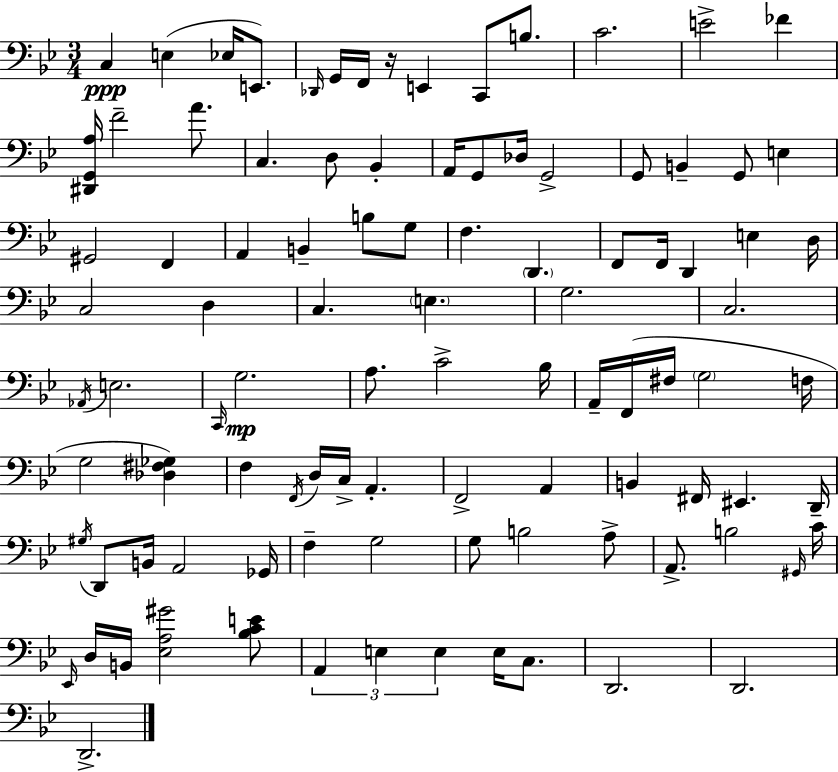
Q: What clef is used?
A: bass